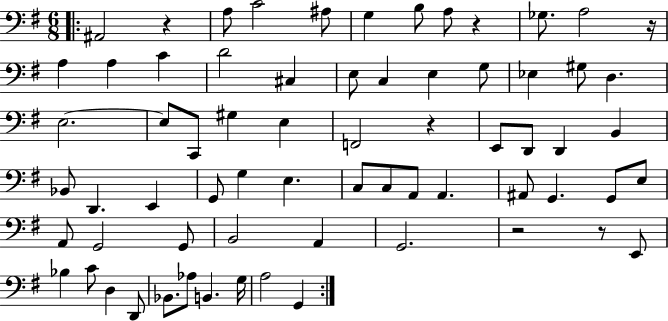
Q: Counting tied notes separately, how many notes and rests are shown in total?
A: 68